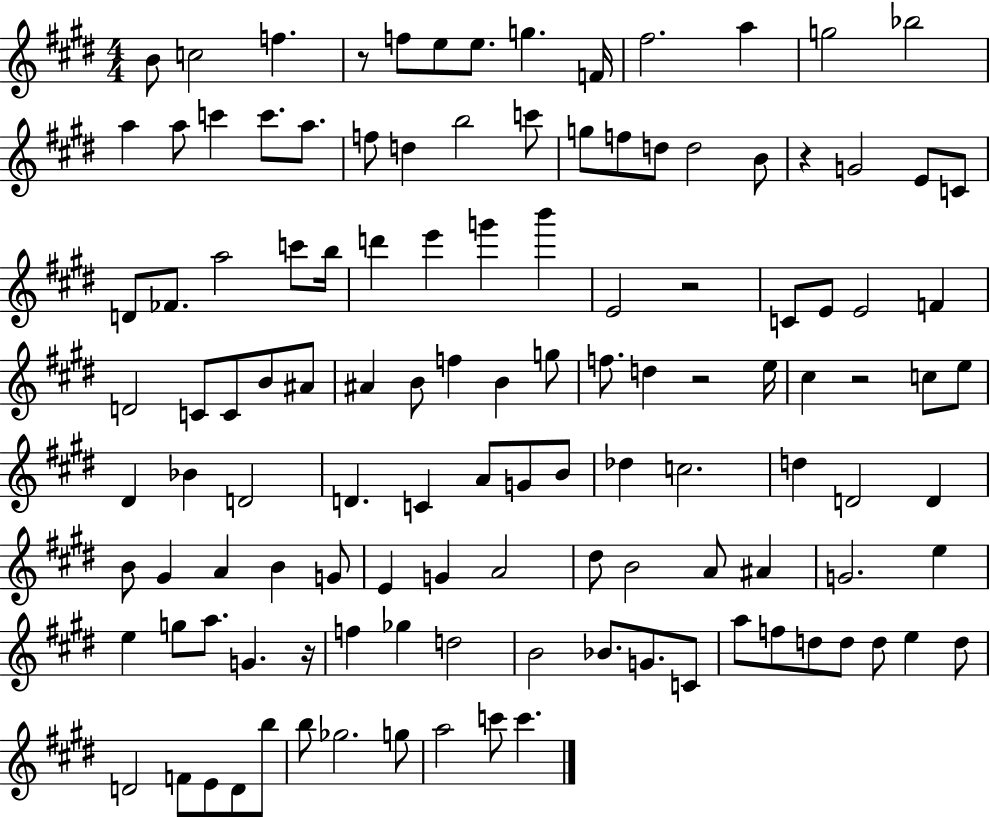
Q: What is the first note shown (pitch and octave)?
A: B4